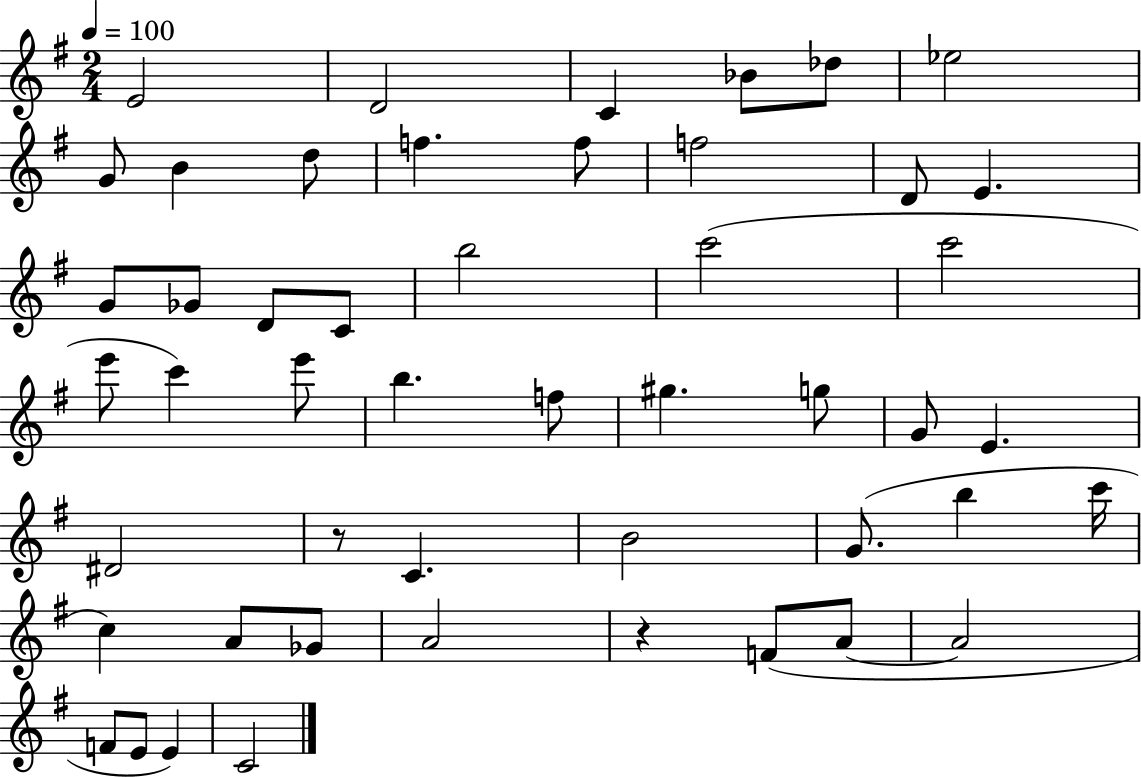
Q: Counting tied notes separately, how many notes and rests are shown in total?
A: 49